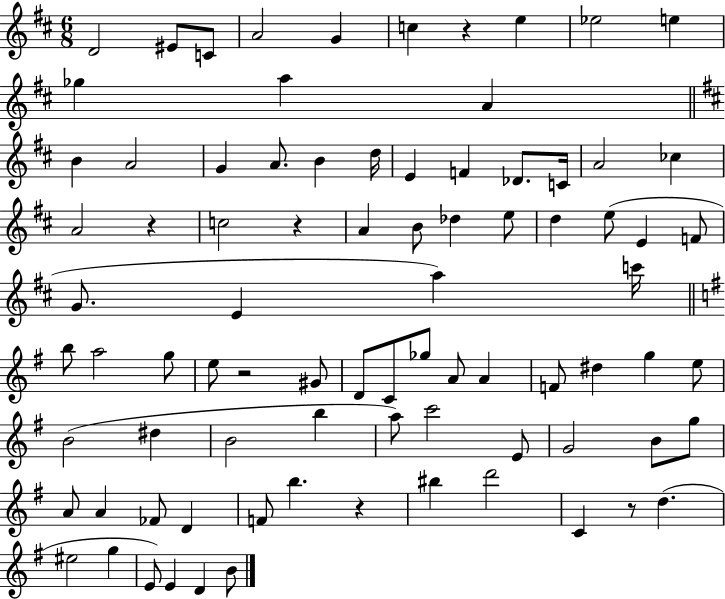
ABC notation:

X:1
T:
M:6/8
L:1/8
K:D
D4 ^E =C | A4 G2 | =c2 z2 e2 | _e4 =e2 |
_g2 a2 A2 ||
K:D
B2 A4 | G2 A3/2 B2 d/2 | E2 =F2 _D3/2 =C/2 | A4 _c2 |
A4 z2 | =c4 z2 | A2 B _d2 e | d2 (e E2 =F |
G3/2 E2 a2) =c'/2 ||
K:G
b a4 g | e z4 ^G | D C _g A A2 | =F ^d2 g2 e |
(B4 ^d2 | B4 b2 | a) c'4 E | G4 B g |
A A2 _F D2 | =F b3 z2 | ^b2 d'4 | C2 z (d3 |
^e4 g2 | E) E2 D2 B |]